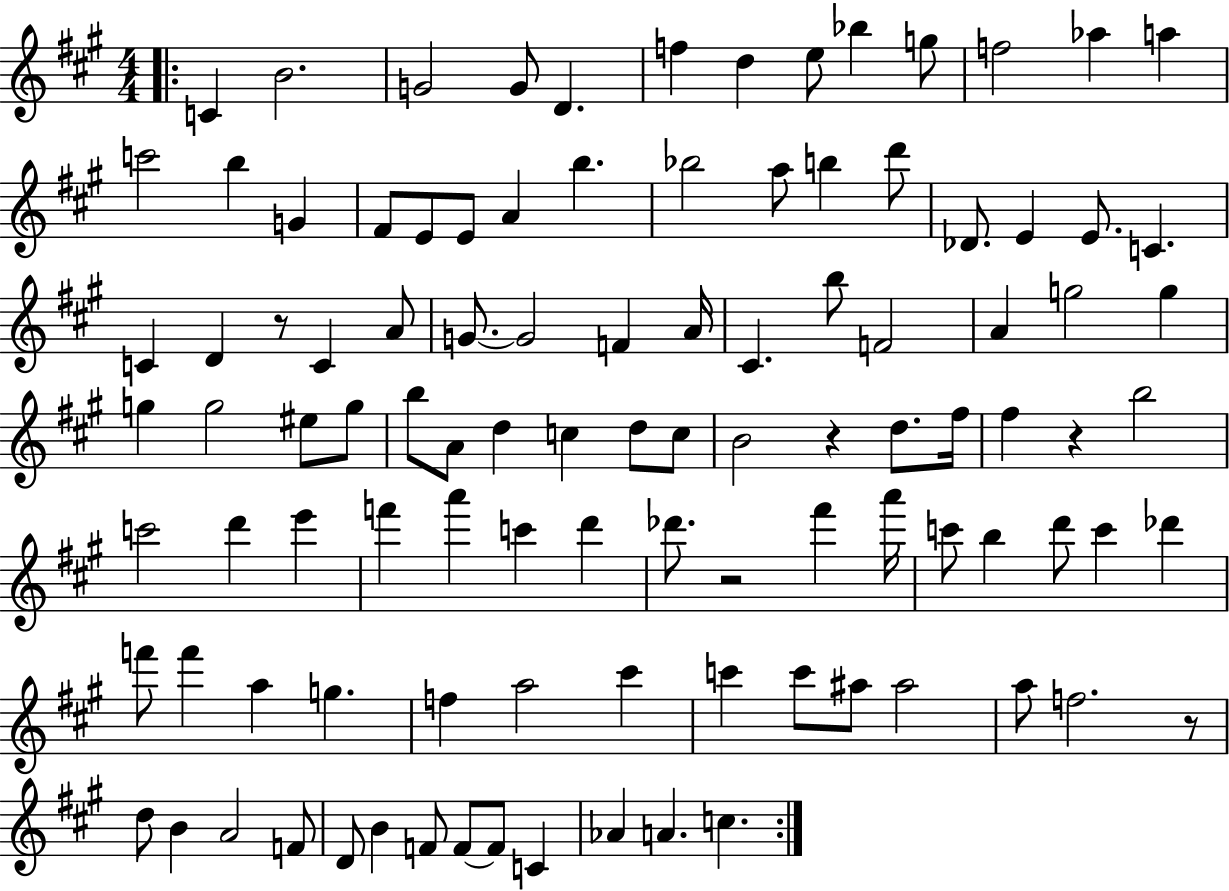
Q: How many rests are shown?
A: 5